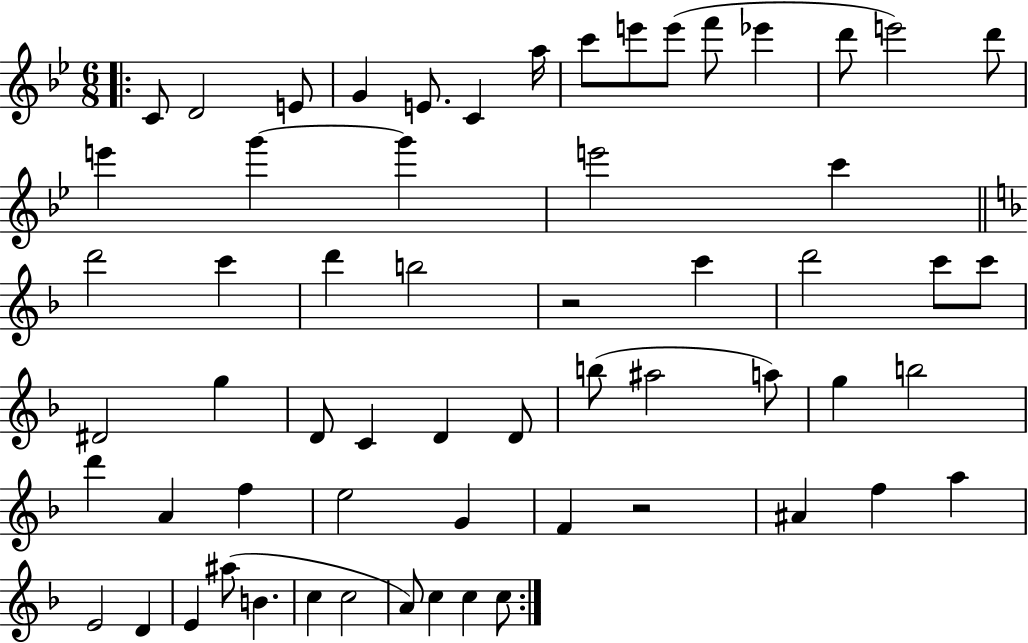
{
  \clef treble
  \numericTimeSignature
  \time 6/8
  \key bes \major
  \repeat volta 2 { \bar ".|:" c'8 d'2 e'8 | g'4 e'8. c'4 a''16 | c'''8 e'''8 e'''8( f'''8 ees'''4 | d'''8 e'''2) d'''8 | \break e'''4 g'''4~ g'''4 | e'''2 c'''4 | \bar "||" \break \key f \major d'''2 c'''4 | d'''4 b''2 | r2 c'''4 | d'''2 c'''8 c'''8 | \break dis'2 g''4 | d'8 c'4 d'4 d'8 | b''8( ais''2 a''8) | g''4 b''2 | \break d'''4 a'4 f''4 | e''2 g'4 | f'4 r2 | ais'4 f''4 a''4 | \break e'2 d'4 | e'4 ais''8( b'4. | c''4 c''2 | a'8) c''4 c''4 c''8 | \break }
}